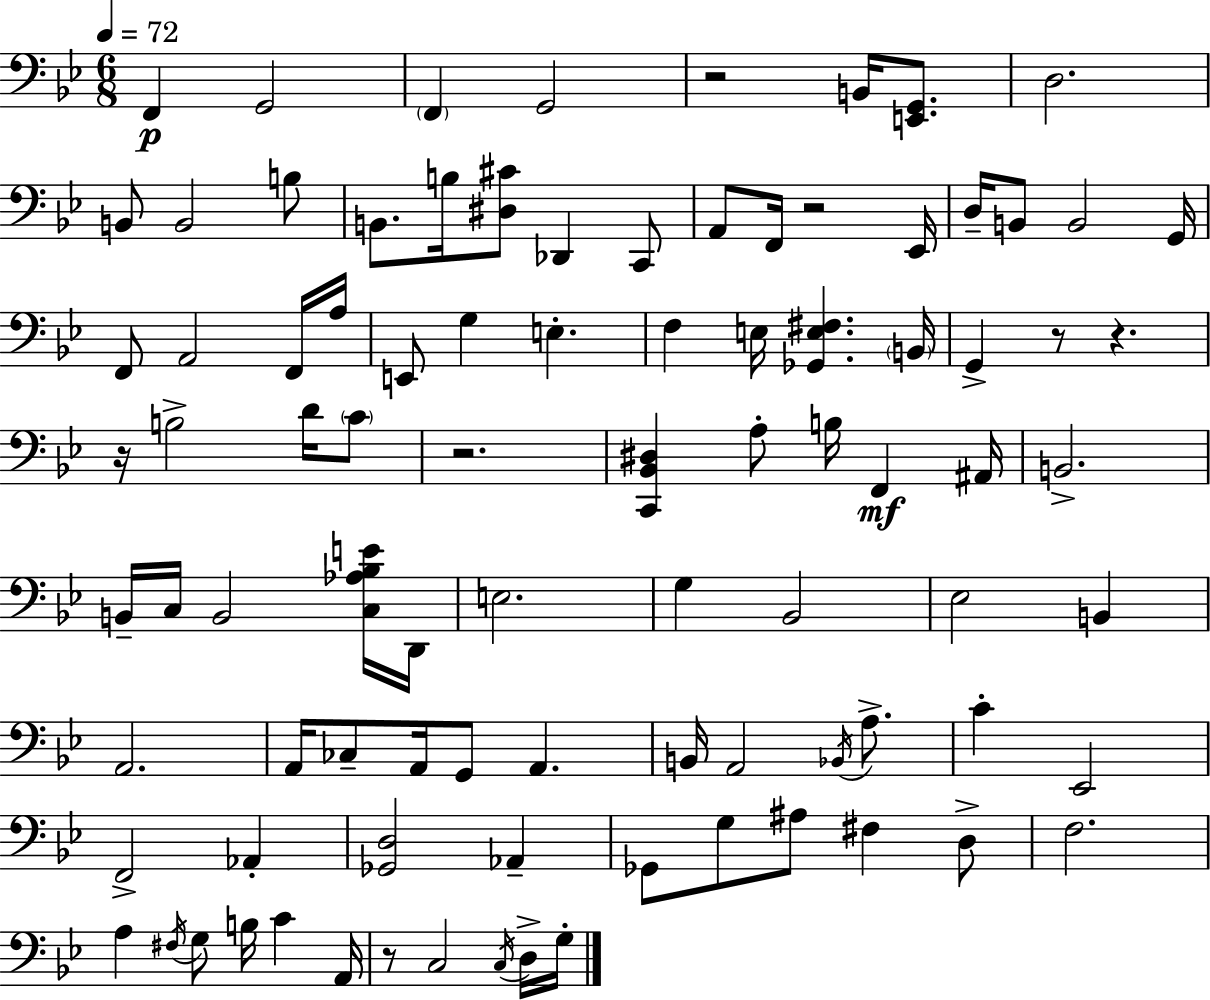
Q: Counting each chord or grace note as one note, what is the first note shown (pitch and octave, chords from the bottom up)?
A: F2